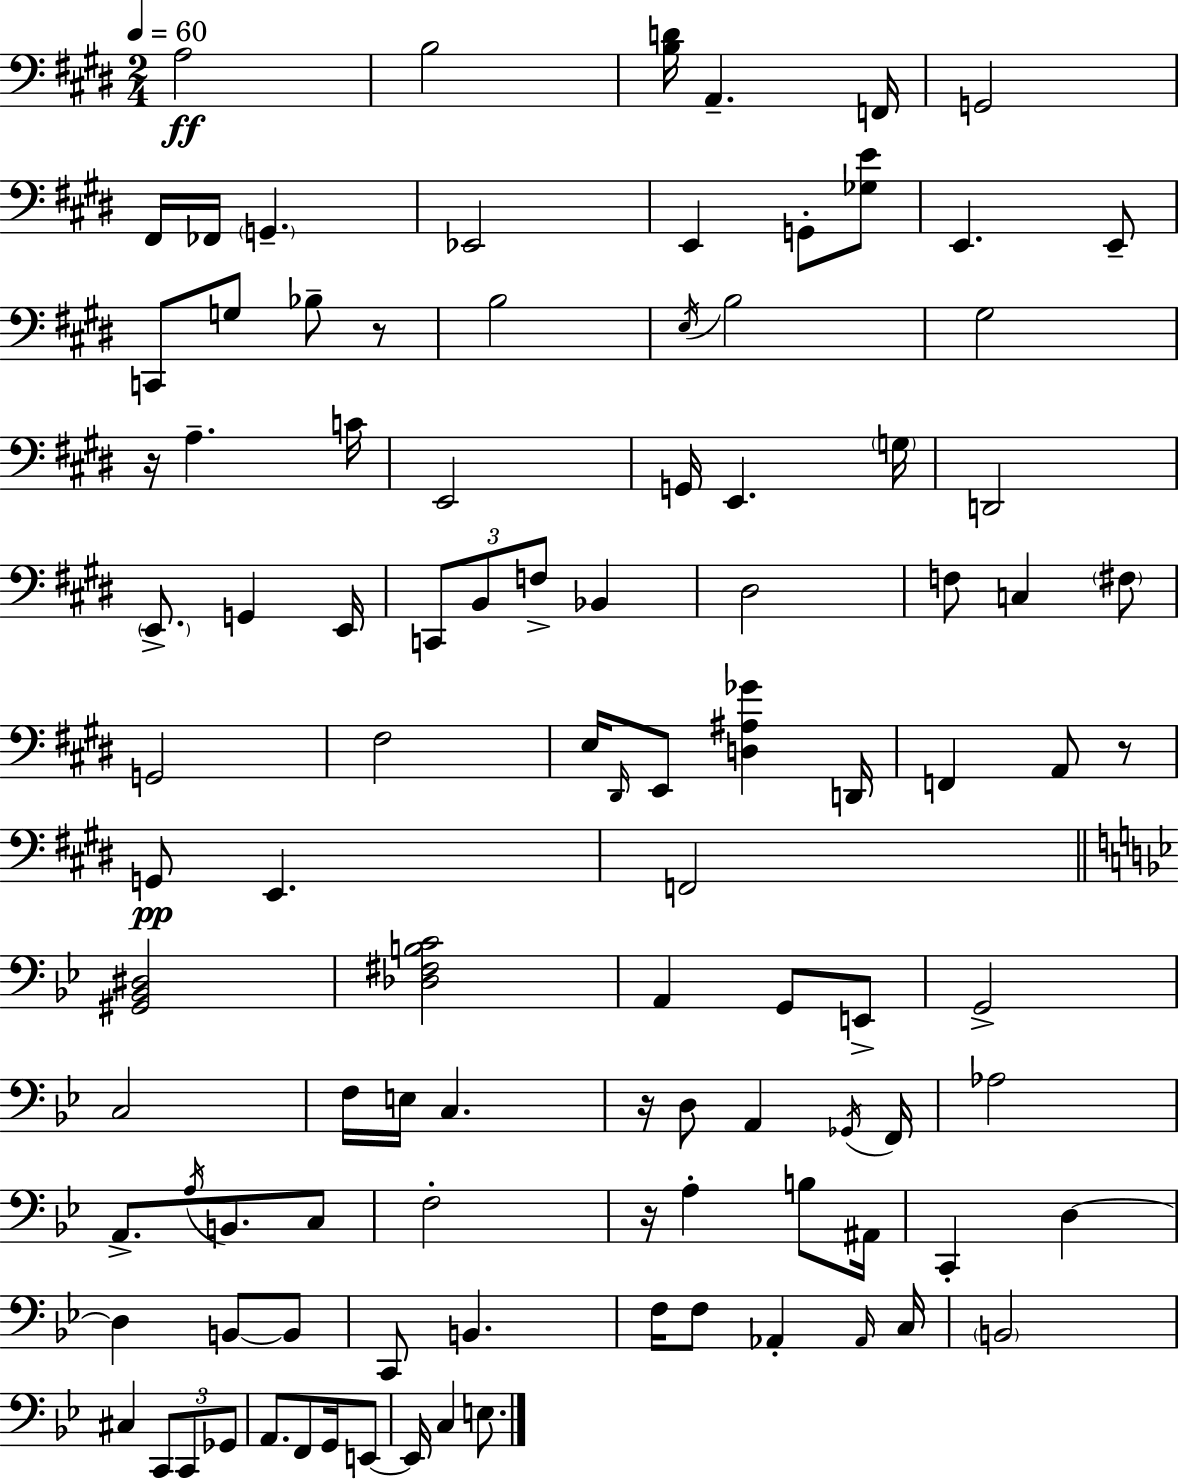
{
  \clef bass
  \numericTimeSignature
  \time 2/4
  \key e \major
  \tempo 4 = 60
  a2\ff | b2 | <b d'>16 a,4.-- f,16 | g,2 | \break fis,16 fes,16 \parenthesize g,4.-- | ees,2 | e,4 g,8-. <ges e'>8 | e,4. e,8-- | \break c,8 g8 bes8-- r8 | b2 | \acciaccatura { e16 } b2 | gis2 | \break r16 a4.-- c'16 | e,2 | g,16 e,4. \parenthesize g16 | d,2 | \break \parenthesize e,8.-> g,4 e,16 | \tuplet 3/2 { c,8 b,8 f8-> } bes,4 | dis2 | f8 c4 \parenthesize fis8 | \break g,2 | fis2 | e16 \grace { dis,16 } e,8 <d ais ges'>4 d,16 | f,4 a,8 r8 | \break g,8\pp e,4. | f,2 | \bar "||" \break \key bes \major <gis, bes, dis>2 | <des fis b c'>2 | a,4 g,8 e,8-> | g,2-> | \break c2 | f16 e16 c4. | r16 d8 a,4 \acciaccatura { ges,16 } f,16 | aes2 | \break a,8.-> \acciaccatura { a16 } b,8. c8 | f2-. | r16 a4-. b8 ais,16 | c,4-. d4~ | \break d4 b,8~ b,8 | c,8 b,4. | f16 f8 aes,4-. \grace { aes,16 } c16 | \parenthesize b,2 | \break cis4 \tuplet 3/2 { c,8 c,8 ges,8 } | a,8. f,8 g,16 e,8~ | e,16 c4 e8. | \bar "|."
}